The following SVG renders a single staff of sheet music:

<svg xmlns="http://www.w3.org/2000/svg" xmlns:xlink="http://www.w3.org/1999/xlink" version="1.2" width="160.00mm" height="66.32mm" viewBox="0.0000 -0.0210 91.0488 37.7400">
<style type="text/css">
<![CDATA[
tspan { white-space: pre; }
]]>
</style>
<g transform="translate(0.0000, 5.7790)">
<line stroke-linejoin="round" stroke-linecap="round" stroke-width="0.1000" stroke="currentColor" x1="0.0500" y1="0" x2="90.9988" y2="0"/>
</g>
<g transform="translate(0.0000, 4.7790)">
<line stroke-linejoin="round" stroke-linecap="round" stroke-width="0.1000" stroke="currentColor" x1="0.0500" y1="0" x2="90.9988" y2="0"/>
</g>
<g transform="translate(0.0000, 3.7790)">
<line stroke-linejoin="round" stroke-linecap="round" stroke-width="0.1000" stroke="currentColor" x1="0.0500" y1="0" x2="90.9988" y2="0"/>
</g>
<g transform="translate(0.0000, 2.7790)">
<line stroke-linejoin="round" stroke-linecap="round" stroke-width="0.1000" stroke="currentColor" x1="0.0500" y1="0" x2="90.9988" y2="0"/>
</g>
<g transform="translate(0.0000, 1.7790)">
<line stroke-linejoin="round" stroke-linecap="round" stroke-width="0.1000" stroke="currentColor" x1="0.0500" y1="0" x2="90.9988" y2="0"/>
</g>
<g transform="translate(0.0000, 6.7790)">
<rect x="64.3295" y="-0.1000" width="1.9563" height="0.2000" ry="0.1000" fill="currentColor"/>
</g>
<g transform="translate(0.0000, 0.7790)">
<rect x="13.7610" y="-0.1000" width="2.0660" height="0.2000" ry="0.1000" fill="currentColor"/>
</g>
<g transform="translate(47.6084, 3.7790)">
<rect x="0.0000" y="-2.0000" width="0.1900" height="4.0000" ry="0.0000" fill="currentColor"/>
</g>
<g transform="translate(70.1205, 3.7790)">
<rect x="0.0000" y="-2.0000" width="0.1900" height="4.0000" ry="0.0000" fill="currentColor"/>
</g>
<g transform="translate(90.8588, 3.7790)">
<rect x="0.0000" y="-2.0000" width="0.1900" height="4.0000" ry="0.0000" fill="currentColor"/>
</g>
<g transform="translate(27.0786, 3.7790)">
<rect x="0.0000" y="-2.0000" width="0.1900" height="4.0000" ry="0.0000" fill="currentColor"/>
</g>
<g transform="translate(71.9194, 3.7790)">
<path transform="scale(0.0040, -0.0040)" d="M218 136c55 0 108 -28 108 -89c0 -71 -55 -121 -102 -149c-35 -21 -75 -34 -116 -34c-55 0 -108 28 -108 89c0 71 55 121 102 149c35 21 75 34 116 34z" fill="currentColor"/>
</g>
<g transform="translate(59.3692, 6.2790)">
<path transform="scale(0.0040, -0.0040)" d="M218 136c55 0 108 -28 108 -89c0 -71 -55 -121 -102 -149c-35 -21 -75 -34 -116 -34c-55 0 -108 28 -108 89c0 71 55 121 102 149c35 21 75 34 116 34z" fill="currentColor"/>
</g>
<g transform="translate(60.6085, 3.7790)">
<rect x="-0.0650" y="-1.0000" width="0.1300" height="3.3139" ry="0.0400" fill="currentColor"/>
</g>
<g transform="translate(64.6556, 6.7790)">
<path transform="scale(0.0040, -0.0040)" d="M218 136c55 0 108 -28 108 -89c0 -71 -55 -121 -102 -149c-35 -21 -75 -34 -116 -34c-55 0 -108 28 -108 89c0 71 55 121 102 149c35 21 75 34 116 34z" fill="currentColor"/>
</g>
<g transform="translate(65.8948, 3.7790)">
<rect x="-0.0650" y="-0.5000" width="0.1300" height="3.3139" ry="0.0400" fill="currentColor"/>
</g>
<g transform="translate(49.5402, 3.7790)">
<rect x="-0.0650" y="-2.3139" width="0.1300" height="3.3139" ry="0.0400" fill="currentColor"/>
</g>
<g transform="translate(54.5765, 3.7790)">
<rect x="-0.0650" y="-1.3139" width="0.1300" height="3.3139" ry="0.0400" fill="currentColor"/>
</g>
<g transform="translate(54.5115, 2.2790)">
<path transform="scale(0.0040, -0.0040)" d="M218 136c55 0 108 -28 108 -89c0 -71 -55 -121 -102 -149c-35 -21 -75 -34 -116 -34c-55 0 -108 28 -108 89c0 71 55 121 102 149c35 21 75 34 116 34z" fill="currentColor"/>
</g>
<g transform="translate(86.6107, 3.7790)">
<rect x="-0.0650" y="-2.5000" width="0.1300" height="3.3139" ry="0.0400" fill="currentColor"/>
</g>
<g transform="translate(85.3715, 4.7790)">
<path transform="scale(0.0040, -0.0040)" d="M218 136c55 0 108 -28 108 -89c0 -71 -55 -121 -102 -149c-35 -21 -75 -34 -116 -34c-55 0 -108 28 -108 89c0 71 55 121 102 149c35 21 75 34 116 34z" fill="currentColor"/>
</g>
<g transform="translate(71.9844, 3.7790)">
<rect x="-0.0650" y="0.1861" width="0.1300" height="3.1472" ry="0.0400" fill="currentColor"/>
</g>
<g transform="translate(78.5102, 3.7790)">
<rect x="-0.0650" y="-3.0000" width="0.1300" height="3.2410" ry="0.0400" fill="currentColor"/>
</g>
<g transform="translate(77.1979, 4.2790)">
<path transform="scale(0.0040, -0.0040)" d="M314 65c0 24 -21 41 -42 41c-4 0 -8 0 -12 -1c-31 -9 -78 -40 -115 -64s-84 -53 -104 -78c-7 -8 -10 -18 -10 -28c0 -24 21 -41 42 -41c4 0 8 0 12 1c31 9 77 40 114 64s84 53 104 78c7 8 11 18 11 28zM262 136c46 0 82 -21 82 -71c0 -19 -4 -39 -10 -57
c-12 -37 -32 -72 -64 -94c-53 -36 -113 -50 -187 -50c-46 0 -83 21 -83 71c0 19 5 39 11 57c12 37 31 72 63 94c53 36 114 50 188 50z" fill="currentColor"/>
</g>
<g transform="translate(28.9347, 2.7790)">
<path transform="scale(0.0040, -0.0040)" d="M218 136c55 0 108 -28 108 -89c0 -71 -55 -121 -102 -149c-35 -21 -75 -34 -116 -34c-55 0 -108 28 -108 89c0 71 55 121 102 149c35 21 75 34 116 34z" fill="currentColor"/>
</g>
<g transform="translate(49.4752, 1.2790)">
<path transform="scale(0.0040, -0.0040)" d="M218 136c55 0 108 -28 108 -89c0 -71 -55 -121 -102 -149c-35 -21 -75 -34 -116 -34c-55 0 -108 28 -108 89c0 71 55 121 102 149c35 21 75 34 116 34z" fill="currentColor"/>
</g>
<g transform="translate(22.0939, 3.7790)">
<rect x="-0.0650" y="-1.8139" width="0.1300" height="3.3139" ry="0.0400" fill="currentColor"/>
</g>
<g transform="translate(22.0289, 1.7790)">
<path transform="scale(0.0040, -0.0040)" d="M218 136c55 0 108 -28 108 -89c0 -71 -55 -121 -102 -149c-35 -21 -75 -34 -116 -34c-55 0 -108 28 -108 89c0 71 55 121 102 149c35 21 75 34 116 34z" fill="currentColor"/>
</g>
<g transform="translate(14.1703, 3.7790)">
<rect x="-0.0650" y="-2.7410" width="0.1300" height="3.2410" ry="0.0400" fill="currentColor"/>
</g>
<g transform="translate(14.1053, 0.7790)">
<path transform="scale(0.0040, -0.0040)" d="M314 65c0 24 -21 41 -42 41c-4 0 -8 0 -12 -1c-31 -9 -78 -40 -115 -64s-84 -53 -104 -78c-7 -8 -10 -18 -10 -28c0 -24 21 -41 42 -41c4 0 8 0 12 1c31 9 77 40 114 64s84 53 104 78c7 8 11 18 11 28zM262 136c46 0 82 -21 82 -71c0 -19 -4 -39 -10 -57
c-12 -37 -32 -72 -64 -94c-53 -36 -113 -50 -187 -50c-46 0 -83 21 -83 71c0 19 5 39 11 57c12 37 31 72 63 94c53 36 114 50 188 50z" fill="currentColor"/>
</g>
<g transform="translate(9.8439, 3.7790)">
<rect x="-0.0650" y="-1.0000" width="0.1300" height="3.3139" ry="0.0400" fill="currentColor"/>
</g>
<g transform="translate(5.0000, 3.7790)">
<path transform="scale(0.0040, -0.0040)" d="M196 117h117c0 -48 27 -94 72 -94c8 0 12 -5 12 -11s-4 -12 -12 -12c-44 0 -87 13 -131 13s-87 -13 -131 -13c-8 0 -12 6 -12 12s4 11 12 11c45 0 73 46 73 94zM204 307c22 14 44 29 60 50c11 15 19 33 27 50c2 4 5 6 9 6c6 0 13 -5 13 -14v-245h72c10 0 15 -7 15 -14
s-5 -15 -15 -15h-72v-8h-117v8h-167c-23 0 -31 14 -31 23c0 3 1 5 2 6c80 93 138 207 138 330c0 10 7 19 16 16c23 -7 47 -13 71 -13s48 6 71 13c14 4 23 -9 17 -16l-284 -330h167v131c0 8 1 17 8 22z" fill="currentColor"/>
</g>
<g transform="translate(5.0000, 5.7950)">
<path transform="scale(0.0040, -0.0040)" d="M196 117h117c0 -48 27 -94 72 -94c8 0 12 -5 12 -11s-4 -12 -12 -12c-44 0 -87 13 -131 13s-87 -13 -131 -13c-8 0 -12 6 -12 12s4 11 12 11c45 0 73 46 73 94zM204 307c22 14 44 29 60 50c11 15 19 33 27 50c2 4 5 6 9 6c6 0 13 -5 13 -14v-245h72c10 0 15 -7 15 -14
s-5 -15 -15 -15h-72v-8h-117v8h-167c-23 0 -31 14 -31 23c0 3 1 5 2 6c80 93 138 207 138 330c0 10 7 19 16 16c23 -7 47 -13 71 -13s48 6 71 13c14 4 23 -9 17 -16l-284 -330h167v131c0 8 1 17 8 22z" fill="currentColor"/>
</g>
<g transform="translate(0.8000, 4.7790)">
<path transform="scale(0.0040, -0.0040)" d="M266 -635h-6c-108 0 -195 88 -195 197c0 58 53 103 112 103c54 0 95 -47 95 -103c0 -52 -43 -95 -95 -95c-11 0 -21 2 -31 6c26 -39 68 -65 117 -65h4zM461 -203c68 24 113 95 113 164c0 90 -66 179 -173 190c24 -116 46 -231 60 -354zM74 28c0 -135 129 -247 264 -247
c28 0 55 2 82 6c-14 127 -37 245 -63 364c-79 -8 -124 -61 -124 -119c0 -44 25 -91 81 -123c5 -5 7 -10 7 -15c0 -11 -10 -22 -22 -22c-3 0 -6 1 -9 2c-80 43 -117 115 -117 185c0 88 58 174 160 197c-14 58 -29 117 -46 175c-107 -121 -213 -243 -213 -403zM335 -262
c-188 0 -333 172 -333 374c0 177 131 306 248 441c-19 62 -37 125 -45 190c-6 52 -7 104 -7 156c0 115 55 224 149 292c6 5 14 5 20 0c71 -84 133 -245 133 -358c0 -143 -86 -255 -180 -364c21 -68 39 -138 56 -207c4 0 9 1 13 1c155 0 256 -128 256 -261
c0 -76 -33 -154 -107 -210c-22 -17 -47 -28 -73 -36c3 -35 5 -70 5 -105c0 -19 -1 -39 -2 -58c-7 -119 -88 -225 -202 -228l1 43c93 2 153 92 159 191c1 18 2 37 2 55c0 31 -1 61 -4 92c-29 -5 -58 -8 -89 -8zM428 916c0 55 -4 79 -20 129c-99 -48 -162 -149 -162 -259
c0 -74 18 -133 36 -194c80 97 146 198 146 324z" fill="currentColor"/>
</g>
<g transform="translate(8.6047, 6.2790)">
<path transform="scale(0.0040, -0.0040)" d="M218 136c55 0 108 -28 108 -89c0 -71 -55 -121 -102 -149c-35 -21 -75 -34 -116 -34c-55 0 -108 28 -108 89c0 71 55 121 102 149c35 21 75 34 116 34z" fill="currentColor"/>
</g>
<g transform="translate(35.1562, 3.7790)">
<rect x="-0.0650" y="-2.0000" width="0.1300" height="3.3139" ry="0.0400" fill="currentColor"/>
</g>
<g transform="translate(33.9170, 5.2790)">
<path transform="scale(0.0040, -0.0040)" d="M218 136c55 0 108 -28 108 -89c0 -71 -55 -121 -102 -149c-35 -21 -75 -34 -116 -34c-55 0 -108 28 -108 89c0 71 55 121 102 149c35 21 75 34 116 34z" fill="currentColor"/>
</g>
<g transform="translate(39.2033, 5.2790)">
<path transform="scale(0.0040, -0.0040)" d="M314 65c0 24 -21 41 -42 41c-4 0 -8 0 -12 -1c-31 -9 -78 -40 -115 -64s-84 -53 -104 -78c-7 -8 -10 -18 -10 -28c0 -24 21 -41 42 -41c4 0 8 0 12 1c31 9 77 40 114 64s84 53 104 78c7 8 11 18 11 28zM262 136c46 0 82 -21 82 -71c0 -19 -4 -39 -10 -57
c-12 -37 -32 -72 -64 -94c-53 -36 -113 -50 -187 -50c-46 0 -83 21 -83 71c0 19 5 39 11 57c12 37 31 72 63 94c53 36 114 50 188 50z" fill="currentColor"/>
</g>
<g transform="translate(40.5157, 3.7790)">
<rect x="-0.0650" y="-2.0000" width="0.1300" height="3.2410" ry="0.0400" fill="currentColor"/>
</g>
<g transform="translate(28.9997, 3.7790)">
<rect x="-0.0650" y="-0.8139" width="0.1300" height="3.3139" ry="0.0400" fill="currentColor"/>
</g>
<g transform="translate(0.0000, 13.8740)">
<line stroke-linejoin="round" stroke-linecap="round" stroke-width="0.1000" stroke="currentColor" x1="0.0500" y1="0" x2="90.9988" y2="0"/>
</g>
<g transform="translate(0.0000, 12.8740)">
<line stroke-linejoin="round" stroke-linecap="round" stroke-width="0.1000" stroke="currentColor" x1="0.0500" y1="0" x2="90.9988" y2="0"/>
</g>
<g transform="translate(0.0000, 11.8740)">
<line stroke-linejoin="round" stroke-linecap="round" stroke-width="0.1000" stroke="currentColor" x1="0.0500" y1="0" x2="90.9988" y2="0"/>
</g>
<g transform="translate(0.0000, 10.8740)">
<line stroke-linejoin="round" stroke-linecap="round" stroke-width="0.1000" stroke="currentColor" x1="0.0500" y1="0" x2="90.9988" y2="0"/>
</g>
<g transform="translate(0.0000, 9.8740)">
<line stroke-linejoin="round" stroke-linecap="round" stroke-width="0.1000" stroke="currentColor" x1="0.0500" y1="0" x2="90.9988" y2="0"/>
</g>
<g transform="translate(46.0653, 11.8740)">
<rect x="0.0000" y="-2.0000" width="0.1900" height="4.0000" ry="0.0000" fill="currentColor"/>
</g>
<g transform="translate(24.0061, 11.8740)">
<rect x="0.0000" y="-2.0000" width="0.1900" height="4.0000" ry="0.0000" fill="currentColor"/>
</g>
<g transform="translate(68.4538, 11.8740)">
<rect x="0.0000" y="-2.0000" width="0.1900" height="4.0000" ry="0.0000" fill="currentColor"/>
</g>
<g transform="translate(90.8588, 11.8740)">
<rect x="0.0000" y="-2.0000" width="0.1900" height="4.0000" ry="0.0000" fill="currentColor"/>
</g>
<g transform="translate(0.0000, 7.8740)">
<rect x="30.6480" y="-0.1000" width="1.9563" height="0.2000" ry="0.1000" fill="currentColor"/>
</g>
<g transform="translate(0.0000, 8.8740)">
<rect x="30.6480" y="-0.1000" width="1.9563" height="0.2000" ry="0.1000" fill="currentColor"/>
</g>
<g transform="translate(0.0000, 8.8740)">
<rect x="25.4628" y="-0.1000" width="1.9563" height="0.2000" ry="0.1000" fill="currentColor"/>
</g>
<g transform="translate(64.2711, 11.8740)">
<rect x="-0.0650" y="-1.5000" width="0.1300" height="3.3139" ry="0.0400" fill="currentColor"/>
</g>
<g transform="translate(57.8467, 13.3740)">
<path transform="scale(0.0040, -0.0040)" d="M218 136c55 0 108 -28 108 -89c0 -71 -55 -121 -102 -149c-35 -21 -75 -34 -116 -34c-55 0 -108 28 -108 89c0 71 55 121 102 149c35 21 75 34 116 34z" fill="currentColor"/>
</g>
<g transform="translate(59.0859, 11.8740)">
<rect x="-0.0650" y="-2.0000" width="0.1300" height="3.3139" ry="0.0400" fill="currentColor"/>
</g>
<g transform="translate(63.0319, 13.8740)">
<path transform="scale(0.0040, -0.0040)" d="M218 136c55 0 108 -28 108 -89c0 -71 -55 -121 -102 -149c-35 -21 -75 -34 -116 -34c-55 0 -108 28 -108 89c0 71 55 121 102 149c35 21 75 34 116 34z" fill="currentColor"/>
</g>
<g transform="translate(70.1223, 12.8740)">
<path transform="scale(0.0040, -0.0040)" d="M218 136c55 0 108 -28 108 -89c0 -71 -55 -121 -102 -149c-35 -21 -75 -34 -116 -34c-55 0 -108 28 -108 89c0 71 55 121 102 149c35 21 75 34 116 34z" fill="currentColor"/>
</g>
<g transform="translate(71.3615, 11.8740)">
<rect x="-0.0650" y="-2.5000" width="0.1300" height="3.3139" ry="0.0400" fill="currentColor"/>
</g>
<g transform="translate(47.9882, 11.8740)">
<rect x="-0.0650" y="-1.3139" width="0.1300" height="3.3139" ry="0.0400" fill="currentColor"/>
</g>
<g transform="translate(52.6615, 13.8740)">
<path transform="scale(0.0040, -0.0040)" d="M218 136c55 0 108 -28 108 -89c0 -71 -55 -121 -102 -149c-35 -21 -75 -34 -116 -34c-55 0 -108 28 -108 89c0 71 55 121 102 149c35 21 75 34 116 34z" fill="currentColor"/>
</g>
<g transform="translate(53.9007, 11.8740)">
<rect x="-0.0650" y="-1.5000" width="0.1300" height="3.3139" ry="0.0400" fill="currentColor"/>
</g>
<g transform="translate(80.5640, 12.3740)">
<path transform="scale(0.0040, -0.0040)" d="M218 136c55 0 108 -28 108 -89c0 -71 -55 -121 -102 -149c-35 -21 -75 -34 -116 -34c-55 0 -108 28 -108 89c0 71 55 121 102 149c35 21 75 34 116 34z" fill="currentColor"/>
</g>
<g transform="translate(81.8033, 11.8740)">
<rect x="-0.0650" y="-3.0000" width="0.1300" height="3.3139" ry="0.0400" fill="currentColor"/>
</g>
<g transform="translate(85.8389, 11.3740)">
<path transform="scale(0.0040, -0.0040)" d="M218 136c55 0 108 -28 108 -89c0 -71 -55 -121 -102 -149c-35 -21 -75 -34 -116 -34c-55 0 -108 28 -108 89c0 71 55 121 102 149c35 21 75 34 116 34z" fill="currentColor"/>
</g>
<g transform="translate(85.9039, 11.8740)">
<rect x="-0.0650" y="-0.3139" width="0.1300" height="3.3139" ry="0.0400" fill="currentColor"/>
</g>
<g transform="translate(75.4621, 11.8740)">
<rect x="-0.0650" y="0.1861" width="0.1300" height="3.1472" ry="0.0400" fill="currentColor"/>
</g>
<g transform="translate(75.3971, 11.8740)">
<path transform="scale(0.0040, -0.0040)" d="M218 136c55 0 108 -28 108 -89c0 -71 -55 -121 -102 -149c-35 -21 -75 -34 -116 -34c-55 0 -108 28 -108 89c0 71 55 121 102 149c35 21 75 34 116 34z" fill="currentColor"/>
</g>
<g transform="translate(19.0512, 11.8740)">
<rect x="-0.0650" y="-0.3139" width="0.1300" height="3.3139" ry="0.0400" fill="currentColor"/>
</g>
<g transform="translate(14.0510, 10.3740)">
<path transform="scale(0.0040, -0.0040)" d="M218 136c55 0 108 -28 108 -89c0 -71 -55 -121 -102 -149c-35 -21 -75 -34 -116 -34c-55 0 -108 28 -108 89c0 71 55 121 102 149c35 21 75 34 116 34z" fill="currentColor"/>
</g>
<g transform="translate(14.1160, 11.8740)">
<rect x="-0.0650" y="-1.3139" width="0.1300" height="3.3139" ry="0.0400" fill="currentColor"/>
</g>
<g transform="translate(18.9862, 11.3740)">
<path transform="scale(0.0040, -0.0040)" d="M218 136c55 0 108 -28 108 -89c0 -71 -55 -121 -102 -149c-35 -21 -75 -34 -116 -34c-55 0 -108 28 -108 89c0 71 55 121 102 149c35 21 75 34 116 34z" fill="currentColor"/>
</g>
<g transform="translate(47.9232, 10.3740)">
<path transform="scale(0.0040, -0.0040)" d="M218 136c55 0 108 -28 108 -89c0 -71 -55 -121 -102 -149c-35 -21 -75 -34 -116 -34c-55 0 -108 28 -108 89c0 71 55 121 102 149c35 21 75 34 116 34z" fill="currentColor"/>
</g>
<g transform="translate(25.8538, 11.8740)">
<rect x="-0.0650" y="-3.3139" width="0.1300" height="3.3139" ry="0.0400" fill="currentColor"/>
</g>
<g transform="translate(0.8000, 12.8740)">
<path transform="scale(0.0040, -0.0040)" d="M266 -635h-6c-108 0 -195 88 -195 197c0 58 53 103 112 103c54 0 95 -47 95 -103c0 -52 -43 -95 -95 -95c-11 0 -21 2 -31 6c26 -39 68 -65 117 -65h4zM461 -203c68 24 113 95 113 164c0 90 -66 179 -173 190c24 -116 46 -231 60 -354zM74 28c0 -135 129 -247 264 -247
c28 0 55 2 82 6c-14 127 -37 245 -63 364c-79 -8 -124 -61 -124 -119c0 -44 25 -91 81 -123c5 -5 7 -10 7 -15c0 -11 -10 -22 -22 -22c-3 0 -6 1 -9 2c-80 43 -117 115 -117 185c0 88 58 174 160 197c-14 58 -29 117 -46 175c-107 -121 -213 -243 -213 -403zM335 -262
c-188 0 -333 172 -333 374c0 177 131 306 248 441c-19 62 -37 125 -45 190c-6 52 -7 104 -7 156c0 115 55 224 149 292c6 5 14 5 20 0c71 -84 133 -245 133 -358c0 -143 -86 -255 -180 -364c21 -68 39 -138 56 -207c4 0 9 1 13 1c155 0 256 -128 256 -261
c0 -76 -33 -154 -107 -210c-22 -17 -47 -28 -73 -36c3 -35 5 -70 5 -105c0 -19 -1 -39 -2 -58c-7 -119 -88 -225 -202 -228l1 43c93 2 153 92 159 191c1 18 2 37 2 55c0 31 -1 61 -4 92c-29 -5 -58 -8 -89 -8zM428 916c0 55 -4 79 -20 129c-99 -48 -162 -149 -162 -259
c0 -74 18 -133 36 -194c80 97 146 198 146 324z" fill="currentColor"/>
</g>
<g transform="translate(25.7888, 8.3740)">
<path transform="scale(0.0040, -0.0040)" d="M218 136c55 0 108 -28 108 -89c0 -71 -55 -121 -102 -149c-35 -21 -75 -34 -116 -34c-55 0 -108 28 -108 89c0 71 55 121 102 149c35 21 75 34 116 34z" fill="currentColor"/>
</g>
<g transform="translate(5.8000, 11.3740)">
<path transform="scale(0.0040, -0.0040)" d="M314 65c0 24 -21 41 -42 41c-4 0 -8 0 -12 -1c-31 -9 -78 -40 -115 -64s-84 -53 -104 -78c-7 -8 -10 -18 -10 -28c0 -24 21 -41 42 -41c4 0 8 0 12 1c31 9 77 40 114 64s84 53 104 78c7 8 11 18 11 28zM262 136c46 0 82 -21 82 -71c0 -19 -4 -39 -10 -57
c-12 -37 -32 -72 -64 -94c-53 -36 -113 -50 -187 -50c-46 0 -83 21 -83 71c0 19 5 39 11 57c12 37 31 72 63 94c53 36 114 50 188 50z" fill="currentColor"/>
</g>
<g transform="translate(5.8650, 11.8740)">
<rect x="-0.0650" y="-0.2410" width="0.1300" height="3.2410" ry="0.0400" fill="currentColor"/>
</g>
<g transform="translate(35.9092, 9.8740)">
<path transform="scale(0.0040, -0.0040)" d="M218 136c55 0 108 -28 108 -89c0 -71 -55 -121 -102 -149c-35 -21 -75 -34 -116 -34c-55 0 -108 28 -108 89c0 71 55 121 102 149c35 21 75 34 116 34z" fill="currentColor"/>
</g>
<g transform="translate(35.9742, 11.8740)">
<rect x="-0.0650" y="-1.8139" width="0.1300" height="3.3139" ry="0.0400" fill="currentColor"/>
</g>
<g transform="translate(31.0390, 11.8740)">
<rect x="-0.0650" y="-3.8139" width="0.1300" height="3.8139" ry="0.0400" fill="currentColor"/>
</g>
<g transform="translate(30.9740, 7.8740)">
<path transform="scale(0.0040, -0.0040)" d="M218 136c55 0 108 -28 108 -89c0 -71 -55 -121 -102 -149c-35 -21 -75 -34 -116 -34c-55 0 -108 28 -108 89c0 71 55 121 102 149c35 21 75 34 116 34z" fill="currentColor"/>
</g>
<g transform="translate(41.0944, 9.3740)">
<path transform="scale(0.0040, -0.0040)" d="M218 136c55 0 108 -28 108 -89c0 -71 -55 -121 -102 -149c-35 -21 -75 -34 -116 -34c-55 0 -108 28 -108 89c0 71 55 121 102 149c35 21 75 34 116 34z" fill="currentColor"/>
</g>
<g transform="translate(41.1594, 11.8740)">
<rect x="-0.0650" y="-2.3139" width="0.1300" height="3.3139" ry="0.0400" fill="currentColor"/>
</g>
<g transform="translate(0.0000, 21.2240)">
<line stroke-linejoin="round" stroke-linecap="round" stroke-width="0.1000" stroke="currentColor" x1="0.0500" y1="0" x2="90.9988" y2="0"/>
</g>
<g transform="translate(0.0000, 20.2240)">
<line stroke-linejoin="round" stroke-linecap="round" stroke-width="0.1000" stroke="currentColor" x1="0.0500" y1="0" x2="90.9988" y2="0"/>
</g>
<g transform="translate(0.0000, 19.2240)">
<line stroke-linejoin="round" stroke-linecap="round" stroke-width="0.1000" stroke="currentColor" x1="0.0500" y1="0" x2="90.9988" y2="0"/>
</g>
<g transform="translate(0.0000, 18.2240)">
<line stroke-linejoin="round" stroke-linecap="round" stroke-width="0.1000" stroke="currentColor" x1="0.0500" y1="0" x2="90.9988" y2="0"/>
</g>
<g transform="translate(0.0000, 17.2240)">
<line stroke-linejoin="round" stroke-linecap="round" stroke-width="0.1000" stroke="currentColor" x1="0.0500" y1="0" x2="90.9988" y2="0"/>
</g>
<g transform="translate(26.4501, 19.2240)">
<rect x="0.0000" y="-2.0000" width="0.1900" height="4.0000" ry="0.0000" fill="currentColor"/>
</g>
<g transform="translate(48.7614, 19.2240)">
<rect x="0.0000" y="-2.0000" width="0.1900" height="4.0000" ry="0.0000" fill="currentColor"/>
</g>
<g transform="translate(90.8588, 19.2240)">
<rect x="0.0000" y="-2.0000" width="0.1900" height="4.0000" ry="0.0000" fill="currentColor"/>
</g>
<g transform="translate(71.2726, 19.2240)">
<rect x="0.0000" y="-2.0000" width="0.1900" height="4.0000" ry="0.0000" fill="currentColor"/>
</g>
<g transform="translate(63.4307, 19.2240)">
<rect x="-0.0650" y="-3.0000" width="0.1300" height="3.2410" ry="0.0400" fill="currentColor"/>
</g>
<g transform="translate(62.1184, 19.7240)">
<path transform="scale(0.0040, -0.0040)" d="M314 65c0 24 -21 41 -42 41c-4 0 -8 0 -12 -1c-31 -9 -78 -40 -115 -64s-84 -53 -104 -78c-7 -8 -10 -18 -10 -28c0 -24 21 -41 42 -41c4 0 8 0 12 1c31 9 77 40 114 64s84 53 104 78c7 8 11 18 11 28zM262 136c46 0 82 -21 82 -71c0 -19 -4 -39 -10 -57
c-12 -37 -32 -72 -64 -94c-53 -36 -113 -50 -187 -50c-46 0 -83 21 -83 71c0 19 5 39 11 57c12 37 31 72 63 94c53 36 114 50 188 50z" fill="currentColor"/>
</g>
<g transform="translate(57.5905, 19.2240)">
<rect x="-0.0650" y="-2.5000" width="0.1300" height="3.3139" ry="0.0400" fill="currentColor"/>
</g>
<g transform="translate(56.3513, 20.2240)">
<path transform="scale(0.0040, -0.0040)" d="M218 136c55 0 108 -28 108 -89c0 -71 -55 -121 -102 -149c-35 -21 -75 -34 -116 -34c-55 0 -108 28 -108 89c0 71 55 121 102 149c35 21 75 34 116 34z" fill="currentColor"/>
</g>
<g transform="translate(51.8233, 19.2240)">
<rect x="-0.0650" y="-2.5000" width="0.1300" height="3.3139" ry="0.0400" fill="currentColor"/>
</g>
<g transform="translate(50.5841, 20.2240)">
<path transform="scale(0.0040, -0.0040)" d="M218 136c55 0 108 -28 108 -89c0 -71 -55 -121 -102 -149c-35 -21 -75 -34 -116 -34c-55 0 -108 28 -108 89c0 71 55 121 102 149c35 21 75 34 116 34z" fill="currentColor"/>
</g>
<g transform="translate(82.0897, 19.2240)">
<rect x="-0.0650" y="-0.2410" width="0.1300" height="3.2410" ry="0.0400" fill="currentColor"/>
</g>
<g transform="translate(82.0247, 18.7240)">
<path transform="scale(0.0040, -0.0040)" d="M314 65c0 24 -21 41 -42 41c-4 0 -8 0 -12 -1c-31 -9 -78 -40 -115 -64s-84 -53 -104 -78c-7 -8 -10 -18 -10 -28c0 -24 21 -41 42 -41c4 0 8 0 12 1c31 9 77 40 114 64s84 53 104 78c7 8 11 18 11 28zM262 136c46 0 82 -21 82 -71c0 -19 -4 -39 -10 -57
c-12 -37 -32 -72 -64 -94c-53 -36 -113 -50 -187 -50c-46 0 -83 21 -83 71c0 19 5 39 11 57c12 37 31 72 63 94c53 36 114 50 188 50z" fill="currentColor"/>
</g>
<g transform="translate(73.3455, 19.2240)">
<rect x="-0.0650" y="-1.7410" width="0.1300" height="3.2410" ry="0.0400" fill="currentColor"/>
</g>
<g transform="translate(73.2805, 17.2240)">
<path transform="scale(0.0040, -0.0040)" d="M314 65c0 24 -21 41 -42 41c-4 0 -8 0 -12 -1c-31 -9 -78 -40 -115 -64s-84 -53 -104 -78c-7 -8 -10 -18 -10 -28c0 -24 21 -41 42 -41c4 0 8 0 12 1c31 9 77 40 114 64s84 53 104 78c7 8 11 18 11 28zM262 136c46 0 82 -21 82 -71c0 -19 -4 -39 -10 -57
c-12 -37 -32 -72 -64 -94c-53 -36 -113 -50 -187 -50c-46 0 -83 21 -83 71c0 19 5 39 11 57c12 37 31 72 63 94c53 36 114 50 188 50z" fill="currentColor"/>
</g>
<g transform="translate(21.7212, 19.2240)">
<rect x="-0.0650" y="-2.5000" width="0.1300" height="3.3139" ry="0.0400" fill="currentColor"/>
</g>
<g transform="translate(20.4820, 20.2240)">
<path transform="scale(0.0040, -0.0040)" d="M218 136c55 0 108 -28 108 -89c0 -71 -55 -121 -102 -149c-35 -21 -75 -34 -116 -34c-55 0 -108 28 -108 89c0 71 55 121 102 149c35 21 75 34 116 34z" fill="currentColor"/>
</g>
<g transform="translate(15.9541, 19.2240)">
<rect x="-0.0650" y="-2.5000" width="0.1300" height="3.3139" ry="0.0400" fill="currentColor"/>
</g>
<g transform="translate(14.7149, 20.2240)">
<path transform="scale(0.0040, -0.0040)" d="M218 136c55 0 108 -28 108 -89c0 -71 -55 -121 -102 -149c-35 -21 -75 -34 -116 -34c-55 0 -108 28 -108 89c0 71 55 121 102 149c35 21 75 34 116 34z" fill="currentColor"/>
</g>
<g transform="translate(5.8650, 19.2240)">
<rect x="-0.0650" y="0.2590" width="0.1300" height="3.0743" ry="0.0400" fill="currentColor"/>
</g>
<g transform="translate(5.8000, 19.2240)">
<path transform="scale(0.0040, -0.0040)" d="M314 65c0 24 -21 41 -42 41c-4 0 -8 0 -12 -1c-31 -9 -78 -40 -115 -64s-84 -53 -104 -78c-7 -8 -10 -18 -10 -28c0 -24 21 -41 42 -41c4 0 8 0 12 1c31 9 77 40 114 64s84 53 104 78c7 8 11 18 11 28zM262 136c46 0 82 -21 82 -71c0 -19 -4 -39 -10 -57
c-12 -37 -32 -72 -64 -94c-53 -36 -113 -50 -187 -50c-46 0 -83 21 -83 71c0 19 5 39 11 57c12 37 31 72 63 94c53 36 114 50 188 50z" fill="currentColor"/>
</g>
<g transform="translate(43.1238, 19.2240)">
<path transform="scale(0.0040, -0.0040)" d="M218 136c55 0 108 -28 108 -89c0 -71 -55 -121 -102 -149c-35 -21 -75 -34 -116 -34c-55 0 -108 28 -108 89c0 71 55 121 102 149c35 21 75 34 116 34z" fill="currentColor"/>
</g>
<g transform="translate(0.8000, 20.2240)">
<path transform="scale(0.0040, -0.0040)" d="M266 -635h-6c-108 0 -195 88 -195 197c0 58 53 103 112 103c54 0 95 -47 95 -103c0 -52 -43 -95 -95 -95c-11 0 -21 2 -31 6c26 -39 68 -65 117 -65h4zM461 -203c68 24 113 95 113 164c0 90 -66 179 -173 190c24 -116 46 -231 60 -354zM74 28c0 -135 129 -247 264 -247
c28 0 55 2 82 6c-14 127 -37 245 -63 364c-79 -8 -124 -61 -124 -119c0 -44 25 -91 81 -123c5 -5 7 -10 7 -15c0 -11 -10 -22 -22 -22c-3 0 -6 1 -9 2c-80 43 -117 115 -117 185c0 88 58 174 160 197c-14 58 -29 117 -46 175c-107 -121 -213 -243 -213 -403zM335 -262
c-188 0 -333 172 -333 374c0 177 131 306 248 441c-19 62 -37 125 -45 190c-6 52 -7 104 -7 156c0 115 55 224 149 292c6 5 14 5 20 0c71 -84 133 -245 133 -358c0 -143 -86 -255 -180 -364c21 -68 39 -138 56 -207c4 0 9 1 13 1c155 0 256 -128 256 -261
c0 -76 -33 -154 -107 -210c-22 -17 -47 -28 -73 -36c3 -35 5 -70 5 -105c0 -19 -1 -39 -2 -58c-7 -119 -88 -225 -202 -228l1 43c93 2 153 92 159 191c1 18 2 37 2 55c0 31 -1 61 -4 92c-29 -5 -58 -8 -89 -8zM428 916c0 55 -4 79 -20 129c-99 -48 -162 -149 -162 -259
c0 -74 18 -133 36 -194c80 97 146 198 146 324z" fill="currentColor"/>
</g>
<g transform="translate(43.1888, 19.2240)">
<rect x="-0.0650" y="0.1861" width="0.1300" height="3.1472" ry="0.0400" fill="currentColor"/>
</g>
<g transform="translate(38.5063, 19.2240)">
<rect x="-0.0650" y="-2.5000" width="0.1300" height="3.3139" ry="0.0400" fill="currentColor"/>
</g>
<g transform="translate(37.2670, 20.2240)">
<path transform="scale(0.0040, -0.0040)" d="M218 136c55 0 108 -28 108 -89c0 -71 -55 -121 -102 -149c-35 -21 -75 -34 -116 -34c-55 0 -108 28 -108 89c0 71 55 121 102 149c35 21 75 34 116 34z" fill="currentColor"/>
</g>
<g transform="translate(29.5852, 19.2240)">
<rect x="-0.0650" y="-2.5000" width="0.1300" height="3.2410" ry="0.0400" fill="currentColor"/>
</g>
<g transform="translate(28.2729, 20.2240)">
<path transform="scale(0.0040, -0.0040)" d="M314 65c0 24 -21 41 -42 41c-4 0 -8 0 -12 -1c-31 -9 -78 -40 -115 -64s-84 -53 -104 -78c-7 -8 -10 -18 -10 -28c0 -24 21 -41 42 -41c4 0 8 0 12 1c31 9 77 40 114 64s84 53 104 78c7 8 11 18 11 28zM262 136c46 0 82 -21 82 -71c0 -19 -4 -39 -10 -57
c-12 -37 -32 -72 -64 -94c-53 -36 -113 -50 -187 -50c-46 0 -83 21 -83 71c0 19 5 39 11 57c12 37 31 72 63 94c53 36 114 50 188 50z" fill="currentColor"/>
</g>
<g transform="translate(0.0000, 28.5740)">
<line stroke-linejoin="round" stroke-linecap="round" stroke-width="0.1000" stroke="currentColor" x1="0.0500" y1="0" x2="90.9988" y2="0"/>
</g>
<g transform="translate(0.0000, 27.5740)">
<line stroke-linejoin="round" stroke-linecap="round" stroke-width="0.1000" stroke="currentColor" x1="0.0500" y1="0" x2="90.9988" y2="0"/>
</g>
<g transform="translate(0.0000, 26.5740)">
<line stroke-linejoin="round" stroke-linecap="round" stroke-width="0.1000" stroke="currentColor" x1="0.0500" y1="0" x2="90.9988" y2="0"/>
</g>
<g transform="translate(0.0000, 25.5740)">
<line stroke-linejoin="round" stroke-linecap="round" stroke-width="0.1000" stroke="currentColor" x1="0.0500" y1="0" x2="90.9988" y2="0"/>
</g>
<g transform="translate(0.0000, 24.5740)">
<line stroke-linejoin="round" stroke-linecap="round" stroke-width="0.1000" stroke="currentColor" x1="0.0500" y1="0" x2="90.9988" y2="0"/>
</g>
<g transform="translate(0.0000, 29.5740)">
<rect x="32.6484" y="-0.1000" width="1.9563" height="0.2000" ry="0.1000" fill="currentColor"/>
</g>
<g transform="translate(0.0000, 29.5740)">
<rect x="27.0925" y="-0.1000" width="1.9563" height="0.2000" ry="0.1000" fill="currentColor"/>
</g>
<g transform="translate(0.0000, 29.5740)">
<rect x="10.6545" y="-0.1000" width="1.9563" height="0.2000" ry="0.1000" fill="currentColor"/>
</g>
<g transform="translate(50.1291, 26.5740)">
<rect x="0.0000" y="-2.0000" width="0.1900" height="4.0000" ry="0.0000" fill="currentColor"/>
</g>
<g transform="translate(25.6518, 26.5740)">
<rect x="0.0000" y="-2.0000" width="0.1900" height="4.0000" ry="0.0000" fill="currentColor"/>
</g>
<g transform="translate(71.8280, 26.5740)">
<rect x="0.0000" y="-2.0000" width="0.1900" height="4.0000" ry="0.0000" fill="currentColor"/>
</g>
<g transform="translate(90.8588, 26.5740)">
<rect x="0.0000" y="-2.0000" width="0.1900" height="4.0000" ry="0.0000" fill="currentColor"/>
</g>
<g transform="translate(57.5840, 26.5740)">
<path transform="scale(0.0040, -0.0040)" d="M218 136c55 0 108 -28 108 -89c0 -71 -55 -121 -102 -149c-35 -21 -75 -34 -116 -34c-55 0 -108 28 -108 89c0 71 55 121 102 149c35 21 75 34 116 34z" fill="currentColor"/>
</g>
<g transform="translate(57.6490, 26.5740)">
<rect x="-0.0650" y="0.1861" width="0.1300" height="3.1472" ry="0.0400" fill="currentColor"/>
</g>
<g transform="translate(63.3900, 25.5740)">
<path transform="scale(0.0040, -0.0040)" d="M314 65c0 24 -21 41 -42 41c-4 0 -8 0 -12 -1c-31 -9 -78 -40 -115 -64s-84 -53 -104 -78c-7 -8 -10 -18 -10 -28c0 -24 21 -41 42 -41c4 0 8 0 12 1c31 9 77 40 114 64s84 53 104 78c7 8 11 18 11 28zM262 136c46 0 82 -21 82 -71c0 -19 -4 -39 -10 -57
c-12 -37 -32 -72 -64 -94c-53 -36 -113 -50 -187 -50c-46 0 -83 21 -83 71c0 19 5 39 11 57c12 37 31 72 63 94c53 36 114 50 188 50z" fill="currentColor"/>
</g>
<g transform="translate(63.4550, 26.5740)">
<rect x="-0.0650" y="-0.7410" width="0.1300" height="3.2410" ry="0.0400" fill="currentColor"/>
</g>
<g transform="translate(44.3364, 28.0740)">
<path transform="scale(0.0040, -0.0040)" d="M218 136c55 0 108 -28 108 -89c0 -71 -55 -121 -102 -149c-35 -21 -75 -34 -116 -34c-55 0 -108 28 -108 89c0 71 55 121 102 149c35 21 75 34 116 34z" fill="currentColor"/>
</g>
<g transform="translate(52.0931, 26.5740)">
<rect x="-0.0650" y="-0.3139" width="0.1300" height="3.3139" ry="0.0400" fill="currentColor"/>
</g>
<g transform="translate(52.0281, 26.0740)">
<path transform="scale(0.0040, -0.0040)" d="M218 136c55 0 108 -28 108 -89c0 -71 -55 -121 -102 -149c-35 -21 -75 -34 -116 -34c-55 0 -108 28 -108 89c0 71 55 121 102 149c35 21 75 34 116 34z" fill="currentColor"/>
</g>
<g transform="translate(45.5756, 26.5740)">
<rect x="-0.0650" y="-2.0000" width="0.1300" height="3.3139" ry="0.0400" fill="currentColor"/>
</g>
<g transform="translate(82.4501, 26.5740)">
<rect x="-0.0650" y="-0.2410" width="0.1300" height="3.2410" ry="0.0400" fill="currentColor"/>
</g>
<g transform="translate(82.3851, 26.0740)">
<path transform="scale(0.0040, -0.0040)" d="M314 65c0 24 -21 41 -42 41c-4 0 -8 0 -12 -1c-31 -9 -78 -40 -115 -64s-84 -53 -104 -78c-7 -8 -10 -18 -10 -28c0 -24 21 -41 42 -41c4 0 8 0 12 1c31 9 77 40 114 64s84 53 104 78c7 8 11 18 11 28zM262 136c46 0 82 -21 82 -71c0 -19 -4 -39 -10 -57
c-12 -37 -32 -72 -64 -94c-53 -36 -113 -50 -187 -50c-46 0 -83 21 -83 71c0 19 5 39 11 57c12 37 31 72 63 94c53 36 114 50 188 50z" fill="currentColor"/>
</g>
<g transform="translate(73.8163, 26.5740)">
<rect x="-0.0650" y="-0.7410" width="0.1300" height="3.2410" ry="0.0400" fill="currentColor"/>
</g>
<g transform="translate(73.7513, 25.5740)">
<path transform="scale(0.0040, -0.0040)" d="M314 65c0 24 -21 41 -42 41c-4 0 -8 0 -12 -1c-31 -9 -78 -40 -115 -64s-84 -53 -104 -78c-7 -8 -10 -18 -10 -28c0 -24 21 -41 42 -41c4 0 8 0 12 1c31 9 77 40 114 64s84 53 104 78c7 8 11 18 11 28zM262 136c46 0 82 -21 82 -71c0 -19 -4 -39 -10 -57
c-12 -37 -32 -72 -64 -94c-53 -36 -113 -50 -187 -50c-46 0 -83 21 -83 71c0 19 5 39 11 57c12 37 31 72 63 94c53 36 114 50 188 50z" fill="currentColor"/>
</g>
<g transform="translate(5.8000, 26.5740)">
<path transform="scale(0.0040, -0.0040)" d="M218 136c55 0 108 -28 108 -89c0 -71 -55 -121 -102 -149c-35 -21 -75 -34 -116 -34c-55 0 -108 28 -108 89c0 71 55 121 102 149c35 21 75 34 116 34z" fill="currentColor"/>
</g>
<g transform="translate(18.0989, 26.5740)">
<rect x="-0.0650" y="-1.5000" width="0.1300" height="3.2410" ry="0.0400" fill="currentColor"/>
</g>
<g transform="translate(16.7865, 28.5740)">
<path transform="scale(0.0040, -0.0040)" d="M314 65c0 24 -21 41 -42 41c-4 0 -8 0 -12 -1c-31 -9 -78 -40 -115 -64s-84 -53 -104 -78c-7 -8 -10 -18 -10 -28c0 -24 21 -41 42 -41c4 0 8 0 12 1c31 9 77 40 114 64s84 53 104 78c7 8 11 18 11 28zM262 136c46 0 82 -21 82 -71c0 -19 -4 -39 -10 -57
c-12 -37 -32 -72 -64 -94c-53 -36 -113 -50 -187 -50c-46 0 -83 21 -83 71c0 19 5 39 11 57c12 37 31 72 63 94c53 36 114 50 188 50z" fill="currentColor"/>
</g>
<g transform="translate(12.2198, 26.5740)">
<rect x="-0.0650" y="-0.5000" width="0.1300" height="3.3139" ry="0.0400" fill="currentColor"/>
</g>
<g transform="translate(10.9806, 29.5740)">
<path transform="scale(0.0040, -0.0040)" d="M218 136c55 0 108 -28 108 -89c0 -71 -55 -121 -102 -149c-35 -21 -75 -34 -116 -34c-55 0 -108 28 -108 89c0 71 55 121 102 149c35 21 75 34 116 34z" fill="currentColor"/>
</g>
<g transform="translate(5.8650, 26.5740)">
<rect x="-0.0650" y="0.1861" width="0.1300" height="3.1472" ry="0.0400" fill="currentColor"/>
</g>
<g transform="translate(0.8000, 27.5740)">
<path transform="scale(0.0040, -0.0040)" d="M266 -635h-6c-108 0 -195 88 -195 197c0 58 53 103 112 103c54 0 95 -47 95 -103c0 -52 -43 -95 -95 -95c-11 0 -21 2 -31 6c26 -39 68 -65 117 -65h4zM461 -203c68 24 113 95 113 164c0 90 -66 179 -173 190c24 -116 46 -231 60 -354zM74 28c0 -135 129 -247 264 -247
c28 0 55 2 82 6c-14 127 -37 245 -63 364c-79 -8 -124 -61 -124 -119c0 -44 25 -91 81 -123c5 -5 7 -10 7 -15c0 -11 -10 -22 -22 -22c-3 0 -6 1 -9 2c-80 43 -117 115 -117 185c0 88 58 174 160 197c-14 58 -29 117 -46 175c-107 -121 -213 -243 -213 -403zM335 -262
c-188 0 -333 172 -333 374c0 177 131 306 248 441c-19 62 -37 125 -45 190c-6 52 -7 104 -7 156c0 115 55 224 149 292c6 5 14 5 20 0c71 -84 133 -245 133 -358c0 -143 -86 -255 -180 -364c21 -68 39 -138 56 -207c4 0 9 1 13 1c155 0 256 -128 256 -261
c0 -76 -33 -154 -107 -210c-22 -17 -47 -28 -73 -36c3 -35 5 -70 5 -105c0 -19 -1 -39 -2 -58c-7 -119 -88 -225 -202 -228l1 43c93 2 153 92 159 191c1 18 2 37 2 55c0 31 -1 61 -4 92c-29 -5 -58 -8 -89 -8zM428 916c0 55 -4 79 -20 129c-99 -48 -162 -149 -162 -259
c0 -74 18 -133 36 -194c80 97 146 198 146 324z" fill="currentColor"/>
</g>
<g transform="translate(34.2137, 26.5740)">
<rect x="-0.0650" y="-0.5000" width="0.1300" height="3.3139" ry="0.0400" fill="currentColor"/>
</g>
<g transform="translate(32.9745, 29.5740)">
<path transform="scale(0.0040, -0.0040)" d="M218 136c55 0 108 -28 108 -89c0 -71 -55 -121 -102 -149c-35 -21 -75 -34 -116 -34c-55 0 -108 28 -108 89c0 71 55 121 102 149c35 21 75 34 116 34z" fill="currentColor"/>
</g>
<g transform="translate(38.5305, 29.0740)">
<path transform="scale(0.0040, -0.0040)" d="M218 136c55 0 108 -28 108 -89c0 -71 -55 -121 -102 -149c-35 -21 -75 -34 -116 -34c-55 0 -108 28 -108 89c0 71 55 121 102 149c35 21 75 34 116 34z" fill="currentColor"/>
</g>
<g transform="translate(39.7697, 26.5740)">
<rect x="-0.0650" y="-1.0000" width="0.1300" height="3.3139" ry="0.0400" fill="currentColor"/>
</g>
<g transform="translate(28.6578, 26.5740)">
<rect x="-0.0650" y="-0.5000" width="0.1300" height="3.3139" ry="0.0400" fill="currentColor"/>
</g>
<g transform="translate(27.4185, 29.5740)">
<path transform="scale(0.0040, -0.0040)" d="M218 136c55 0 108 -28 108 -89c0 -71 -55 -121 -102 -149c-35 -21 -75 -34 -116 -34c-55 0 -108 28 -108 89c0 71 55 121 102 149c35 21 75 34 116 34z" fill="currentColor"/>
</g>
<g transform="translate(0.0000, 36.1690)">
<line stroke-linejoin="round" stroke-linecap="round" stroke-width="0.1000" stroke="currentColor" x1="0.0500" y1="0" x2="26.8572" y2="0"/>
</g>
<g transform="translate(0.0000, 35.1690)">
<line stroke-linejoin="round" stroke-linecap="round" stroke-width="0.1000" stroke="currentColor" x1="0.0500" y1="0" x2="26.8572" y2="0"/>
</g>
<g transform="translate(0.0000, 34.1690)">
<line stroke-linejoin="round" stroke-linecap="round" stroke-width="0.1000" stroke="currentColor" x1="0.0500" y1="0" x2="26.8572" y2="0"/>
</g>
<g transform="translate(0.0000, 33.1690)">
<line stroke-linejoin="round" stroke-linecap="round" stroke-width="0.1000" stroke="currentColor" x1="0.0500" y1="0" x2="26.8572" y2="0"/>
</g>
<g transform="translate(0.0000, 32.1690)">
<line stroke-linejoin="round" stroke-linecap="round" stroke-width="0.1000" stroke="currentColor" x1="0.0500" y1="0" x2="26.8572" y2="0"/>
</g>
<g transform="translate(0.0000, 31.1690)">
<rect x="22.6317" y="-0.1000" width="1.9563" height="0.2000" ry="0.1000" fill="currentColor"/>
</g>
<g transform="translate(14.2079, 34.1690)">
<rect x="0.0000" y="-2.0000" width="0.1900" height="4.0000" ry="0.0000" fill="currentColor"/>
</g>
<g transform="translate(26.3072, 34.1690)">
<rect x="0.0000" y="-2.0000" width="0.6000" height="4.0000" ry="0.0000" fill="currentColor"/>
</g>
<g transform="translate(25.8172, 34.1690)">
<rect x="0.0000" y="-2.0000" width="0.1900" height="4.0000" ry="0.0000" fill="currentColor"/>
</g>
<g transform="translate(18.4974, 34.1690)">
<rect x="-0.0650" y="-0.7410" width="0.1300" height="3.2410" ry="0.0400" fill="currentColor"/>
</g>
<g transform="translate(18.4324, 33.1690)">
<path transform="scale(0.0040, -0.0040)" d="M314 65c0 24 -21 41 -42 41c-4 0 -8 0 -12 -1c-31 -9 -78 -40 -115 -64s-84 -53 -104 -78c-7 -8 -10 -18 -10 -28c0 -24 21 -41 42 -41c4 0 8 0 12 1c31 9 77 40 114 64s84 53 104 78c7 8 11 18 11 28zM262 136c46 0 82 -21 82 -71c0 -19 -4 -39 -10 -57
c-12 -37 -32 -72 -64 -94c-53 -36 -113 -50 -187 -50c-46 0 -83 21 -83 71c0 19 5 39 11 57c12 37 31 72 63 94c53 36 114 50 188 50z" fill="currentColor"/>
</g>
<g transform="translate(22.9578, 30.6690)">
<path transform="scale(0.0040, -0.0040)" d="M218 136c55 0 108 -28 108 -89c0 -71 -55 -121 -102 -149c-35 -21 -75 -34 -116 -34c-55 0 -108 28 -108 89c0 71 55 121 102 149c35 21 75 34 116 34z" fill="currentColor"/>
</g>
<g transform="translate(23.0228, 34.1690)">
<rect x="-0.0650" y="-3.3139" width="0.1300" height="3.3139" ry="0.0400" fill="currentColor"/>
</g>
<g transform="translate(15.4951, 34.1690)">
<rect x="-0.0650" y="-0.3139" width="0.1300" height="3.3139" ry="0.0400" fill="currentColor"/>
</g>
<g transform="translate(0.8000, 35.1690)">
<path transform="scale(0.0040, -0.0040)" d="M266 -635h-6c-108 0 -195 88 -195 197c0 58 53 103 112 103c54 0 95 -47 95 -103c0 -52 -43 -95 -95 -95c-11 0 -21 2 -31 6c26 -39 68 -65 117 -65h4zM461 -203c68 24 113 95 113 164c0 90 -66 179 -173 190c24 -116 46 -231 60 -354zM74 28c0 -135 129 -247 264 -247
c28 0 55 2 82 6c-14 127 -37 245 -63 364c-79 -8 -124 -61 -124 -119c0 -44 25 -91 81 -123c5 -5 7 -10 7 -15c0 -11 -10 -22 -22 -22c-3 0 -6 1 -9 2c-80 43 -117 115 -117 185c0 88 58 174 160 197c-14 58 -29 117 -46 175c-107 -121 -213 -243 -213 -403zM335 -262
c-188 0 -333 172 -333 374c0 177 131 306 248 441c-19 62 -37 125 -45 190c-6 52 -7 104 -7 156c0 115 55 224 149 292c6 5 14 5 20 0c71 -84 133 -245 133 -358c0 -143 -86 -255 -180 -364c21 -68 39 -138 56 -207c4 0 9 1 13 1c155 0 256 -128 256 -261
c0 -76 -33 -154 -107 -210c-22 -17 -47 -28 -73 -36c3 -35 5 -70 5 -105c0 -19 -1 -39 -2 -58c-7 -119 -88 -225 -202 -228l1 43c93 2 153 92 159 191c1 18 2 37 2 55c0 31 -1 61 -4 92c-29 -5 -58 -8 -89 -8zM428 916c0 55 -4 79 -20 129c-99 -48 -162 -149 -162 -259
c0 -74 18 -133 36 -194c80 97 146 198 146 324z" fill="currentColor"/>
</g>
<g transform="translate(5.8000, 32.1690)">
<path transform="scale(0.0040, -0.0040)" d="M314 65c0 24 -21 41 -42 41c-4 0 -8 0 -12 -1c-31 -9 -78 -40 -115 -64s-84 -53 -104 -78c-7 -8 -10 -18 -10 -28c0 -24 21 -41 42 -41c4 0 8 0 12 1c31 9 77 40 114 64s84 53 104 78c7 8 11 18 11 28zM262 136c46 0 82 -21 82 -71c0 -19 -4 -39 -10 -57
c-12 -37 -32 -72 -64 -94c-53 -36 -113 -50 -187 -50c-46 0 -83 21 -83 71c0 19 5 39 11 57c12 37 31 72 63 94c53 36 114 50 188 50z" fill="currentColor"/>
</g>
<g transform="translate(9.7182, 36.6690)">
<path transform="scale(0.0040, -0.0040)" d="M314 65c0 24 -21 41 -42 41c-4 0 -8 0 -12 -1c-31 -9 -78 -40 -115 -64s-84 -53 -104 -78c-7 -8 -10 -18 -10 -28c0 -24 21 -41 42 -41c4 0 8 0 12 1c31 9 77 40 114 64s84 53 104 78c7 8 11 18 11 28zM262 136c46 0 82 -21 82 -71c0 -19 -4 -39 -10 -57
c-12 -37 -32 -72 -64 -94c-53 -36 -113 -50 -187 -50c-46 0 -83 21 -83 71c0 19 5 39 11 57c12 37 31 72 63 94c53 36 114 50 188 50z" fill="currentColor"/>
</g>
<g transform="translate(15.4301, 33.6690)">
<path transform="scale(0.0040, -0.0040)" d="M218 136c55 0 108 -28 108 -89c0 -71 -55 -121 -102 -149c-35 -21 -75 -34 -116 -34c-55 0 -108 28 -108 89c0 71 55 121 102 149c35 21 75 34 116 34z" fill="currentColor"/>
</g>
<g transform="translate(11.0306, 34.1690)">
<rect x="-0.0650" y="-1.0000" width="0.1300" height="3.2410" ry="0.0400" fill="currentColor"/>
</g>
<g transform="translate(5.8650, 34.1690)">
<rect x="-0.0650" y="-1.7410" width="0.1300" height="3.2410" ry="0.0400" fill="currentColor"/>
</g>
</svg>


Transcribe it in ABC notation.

X:1
T:
M:4/4
L:1/8
K:C
D2 a4 f2 | d2 F2 F4 | g2 e2 D2 C2 | B2 A4 G2 |
c4 e2 c2 | b2 c'2 f2 g2 | e2 E2 F2 E2 | G2 B2 A2 c2 |
B4 G2 G2 | G4 G2 B2 | G2 G2 A4 | f4 c4 |
B2 C2 E4 | C2 C2 D2 F2 | c2 B2 d4 | d4 c4 |
f4 D4 | c2 d4 b2 |]